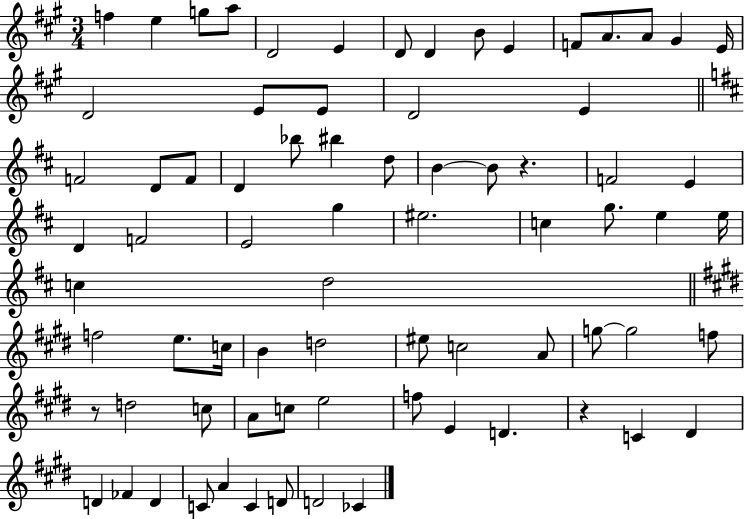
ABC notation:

X:1
T:
M:3/4
L:1/8
K:A
=f2 e2 =g a | D4 E2 | D D2 B E2 | =F A3/2 A G2 E/2 |
D4 E E | D4 E2 ||
K:D
=F4 D =F | D2 _b ^b2 d | B2- B z3 | =F4 E2 |
D2 =F4 | E4 g2 | ^e6 | =c2 g3/2 e2 e/2 |
=c2 d4 ||
K:E
=f4 e3/2 =c/2 | B2 =d4 | ^e =c4 A | =g- =g4 =f |
z =d4 =c | A =c e4 | =f E2 =D3 | z2 =C2 D2 |
=D2 _F2 =D2 | =C A2 =C2 =D | =D4 _C2 |]